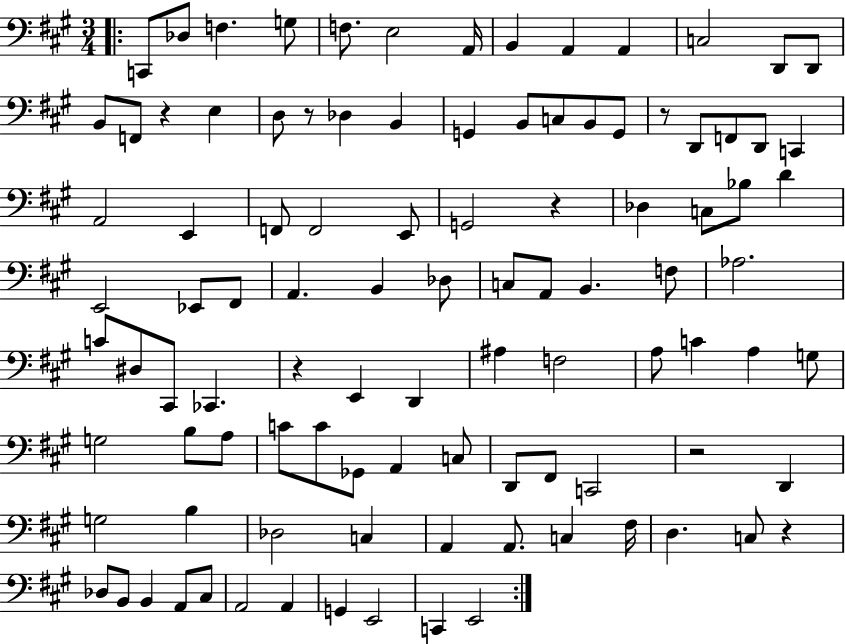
{
  \clef bass
  \numericTimeSignature
  \time 3/4
  \key a \major
  \repeat volta 2 { \bar ".|:" c,8 des8 f4. g8 | f8. e2 a,16 | b,4 a,4 a,4 | c2 d,8 d,8 | \break b,8 f,8 r4 e4 | d8 r8 des4 b,4 | g,4 b,8 c8 b,8 g,8 | r8 d,8 f,8 d,8 c,4 | \break a,2 e,4 | f,8 f,2 e,8 | g,2 r4 | des4 c8 bes8 d'4 | \break e,2 ees,8 fis,8 | a,4. b,4 des8 | c8 a,8 b,4. f8 | aes2. | \break c'8 dis8 cis,8 ces,4. | r4 e,4 d,4 | ais4 f2 | a8 c'4 a4 g8 | \break g2 b8 a8 | c'8 c'8 ges,8 a,4 c8 | d,8 fis,8 c,2 | r2 d,4 | \break g2 b4 | des2 c4 | a,4 a,8. c4 fis16 | d4. c8 r4 | \break des8 b,8 b,4 a,8 cis8 | a,2 a,4 | g,4 e,2 | c,4 e,2 | \break }
}